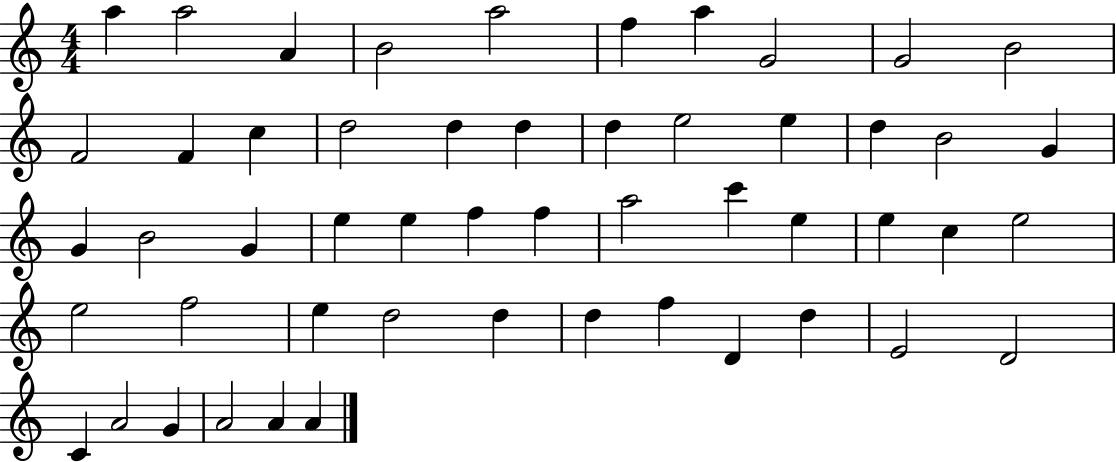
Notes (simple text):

A5/q A5/h A4/q B4/h A5/h F5/q A5/q G4/h G4/h B4/h F4/h F4/q C5/q D5/h D5/q D5/q D5/q E5/h E5/q D5/q B4/h G4/q G4/q B4/h G4/q E5/q E5/q F5/q F5/q A5/h C6/q E5/q E5/q C5/q E5/h E5/h F5/h E5/q D5/h D5/q D5/q F5/q D4/q D5/q E4/h D4/h C4/q A4/h G4/q A4/h A4/q A4/q